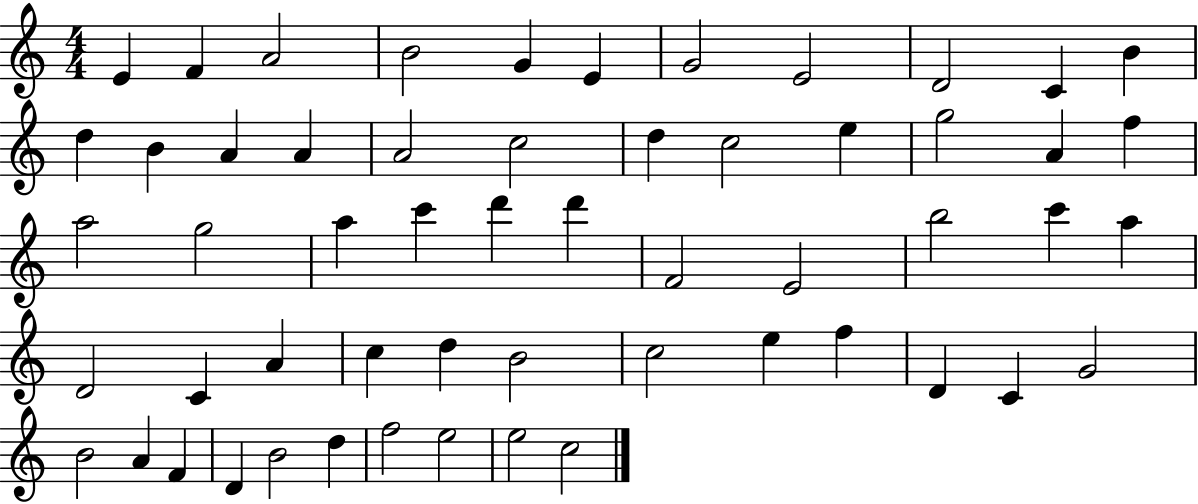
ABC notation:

X:1
T:
M:4/4
L:1/8
K:C
E2 F2 A4 | B4 G2 E2 | G4 E4 | D4 C2 B2 |
d2 B2 A2 A2 | A4 c4 | d2 c4 e2 | g4 A2 f2 |
a4 g4 | a2 c'2 d'2 d'2 | F4 E4 | b4 c'2 a2 |
D4 C2 A2 | c2 d2 B4 | c4 e2 f2 | D2 C2 G4 |
B4 A2 F2 | D2 B4 d2 | f4 e4 | e4 c4 |]